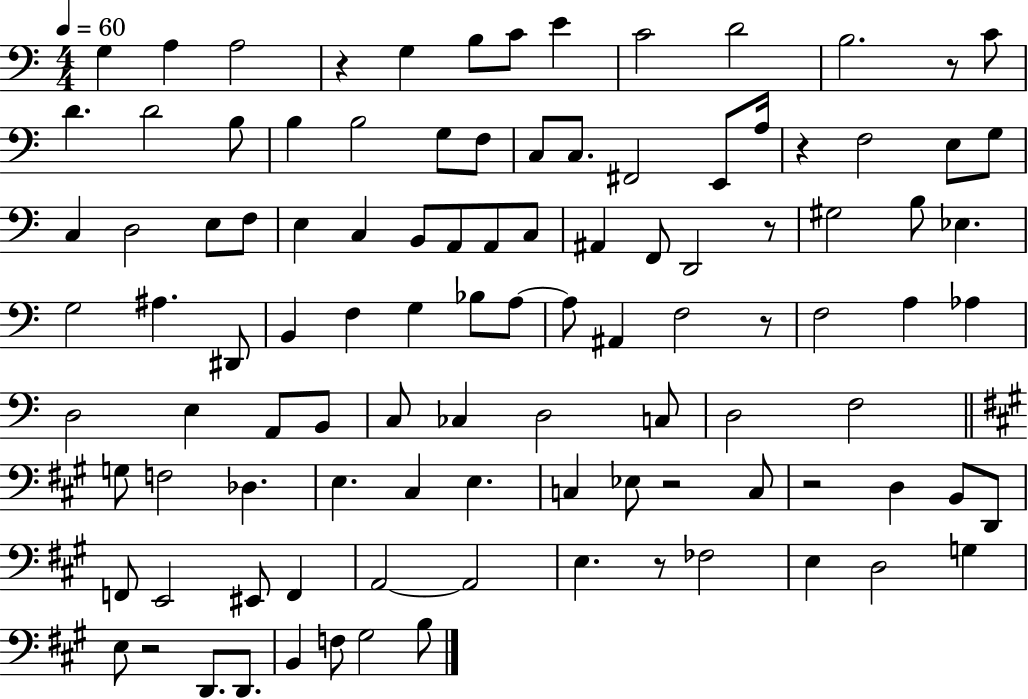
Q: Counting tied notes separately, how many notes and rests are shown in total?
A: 105